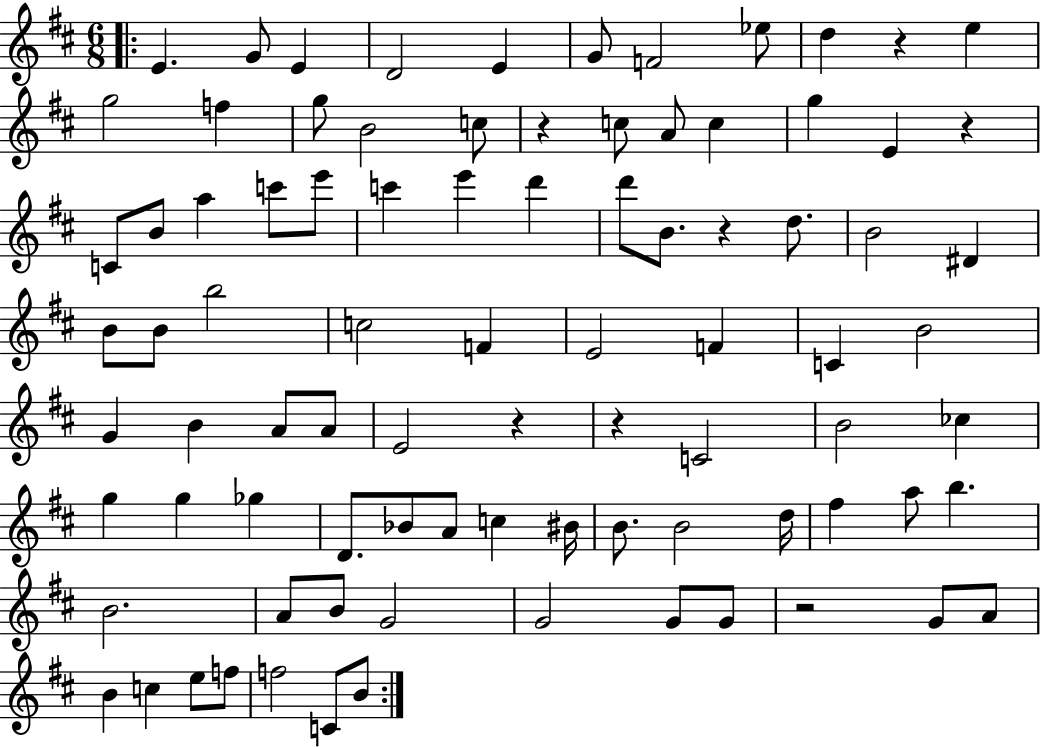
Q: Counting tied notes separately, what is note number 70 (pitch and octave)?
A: G4